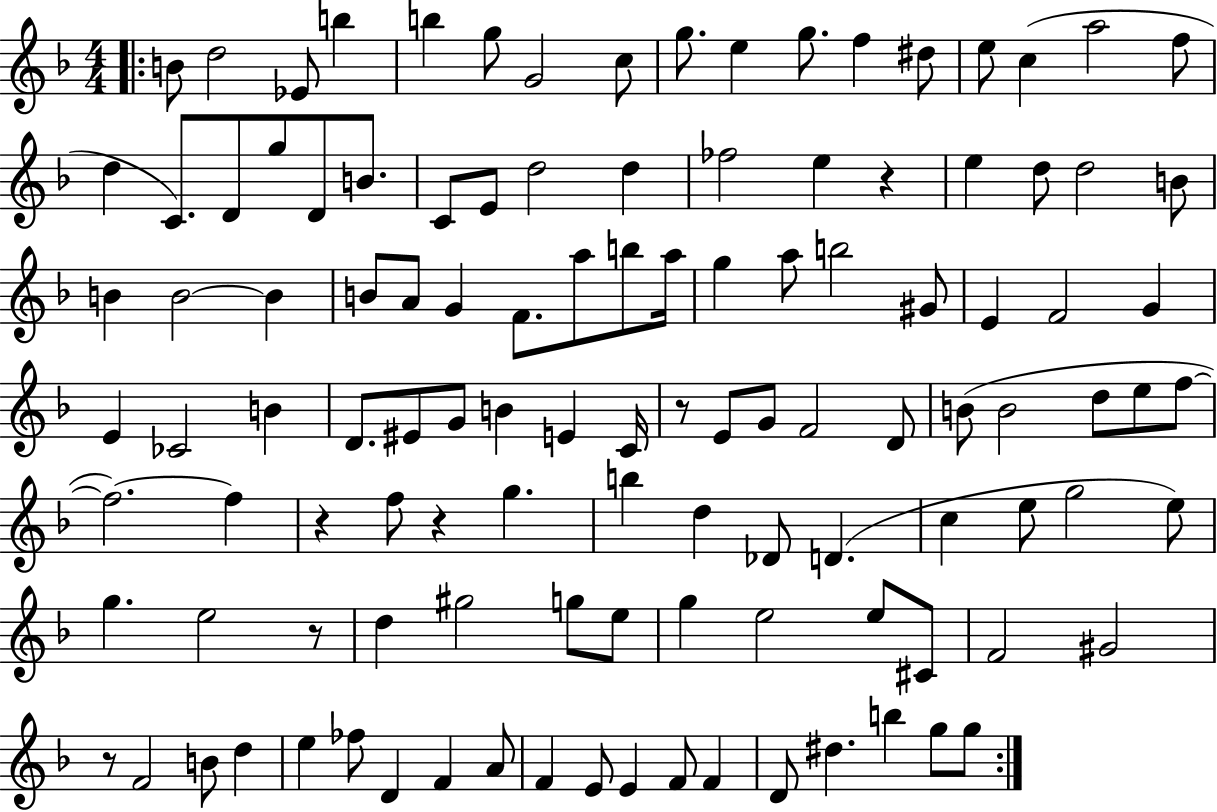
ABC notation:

X:1
T:
M:4/4
L:1/8
K:F
|: =B d4 _E =b2 | =b2 g G4 c | g3/2 e2 g3/2 f2 ^d | e (c2 a4 f |
d2 C3/2) D g D =B3/2 | C E d4 d2 | _f4 e2 z2 | e2 d d4 =B |
=B2 =B4- =B2 | =B A G2 F3/2 a =b a/2 | g2 a =b4 ^G | E2 F4 G2 |
E2 _C4 =B2 | D3/2 ^E G =B2 =E2 C/2 | z E G F4 D | (=B =B4 d e f- |
f6-) f2 | z2 f z2 g3 | =b2 d2 _D (=D3 | c2 e g4 e) |
g3 e4 z | d2 ^g4 =g e | g2 e4 e ^C | F4 ^G4 |
z F4 =B d2 | e2 _f D2 =F2 A | F2 E E2 F F2 | D ^d3 =b2 g g :|